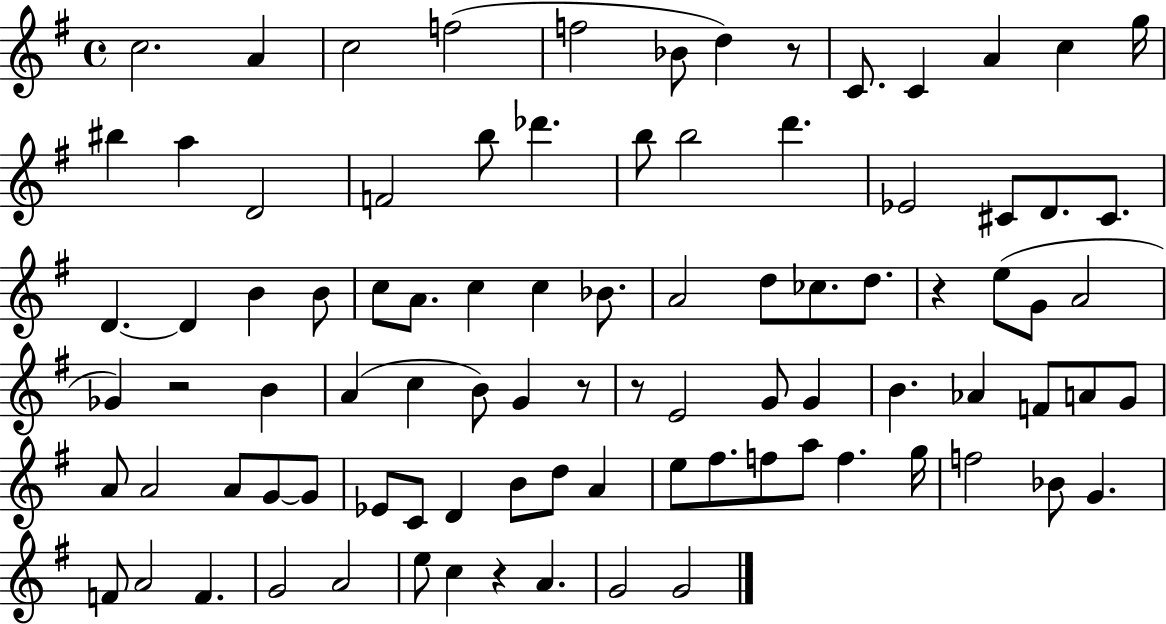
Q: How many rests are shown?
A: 6